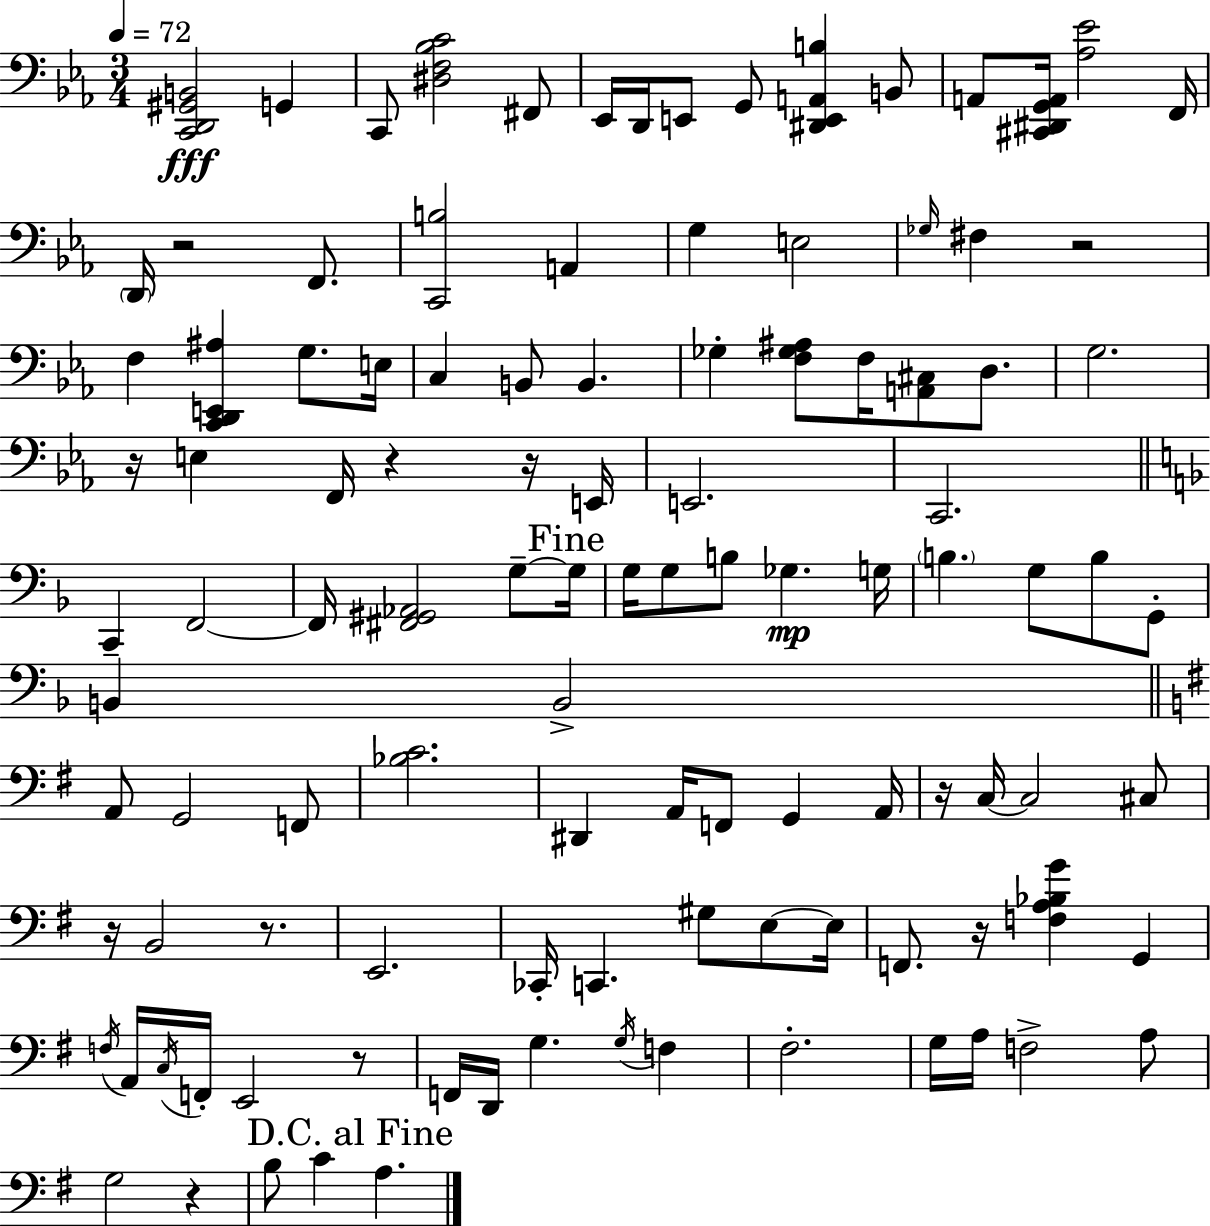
[C2,D2,G#2,B2]/h G2/q C2/e [D#3,F3,Bb3,C4]/h F#2/e Eb2/s D2/s E2/e G2/e [D#2,E2,A2,B3]/q B2/e A2/e [C#2,D#2,G2,A2]/s [Ab3,Eb4]/h F2/s D2/s R/h F2/e. [C2,B3]/h A2/q G3/q E3/h {Gb3/s} F#3/q R/h F3/q [C2,D2,E2,A#3]/q G3/e. E3/s C3/q B2/e B2/q. Gb3/q [F3,Gb3,A#3]/e F3/s [A2,C#3]/e D3/e. G3/h. R/s E3/q F2/s R/q R/s E2/s E2/h. C2/h. C2/q F2/h F2/s [F#2,G#2,Ab2]/h G3/e G3/s G3/s G3/e B3/e Gb3/q. G3/s B3/q. G3/e B3/e G2/e B2/q B2/h A2/e G2/h F2/e [Bb3,C4]/h. D#2/q A2/s F2/e G2/q A2/s R/s C3/s C3/h C#3/e R/s B2/h R/e. E2/h. Cb2/s C2/q. G#3/e E3/e E3/s F2/e. R/s [F3,A3,Bb3,G4]/q G2/q {F3/s} A2/s {C3/s} F2/s E2/h R/e F2/s D2/s G3/q. {G3/s} F3/q F#3/h. G3/s A3/s F3/h A3/e G3/h R/q B3/e C4/q A3/q.